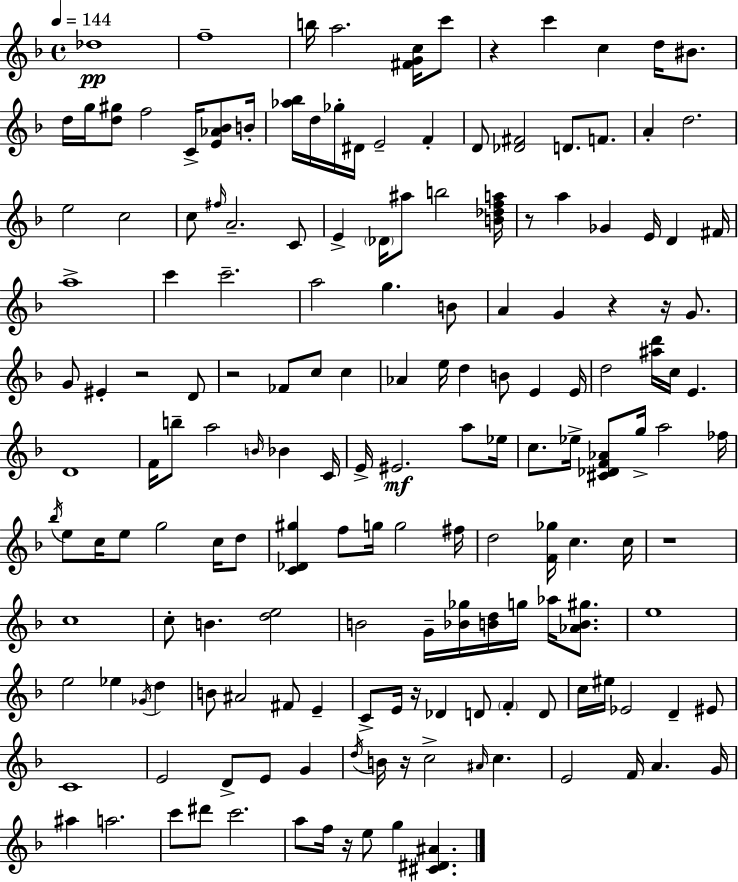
{
  \clef treble
  \time 4/4
  \defaultTimeSignature
  \key f \major
  \tempo 4 = 144
  des''1\pp | f''1-- | b''16 a''2. <fis' g' c''>16 c'''8 | r4 c'''4 c''4 d''16 bis'8. | \break d''16 g''16 <d'' gis''>8 f''2 c'16-> <e' aes' bes'>8 b'16-. | <aes'' bes''>16 d''16 ges''16-. dis'16 e'2-- f'4-. | d'8 <des' fis'>2 d'8. f'8. | a'4-. d''2. | \break e''2 c''2 | c''8 \grace { fis''16 } a'2.-- c'8 | e'4-> \parenthesize des'16 ais''8 b''2 <b' des'' f'' a''>16 | r8 a''4 ges'4 e'16 d'4 fis'16 | \break a''1-> | c'''4 c'''2.-- | a''2 g''4. b'8 | a'4 g'4 r4 r16 g'8. | \break g'8 eis'4-. r2 d'8 | r2 fes'8 c''8 c''4 | aes'4 e''16 d''4 b'8 e'4 e'16 | d''2 <ais'' d'''>16 c''16 e'4. | \break d'1 | f'16 b''8-- a''2 \grace { b'16 } bes'4 c'16 | e'16-> eis'2.\mf a''8 ees''16 | c''8. ees''16-> <cis' des' f' aes'>8 g''16-> a''2 fes''16 | \break \acciaccatura { bes''16 } e''8 c''16 e''8 g''2 c''16 d''8 | <c' des' gis''>4 f''8 g''16 g''2 fis''16 | d''2 <f' ges''>16 c''4. c''16 | r1 | \break c''1 | c''8-. b'4. <d'' e''>2 | b'2 g'16-- <bes' ges''>16 <b' d''>16 g''16 aes''16 <aes' b' gis''>8. | e''1 | \break e''2 ees''4 \acciaccatura { ges'16 } d''4 | b'8 ais'2 fis'8 e'4-- | c'8-> e'16 r16 des'4 d'8 \parenthesize f'4-. d'8 | c''16 eis''16 ees'2 d'4-- eis'8 | \break c'1 | e'2 d'8-> e'8 g'4 | \acciaccatura { d''16 } b'16 r16 c''2-> \grace { ais'16 } c''4. | e'2 f'16 a'4. g'16 | \break ais''4 a''2. | c'''8 dis'''8 c'''2. | a''8 f''16 r16 e''8 g''4 <cis' dis' ais'>4. | \bar "|."
}